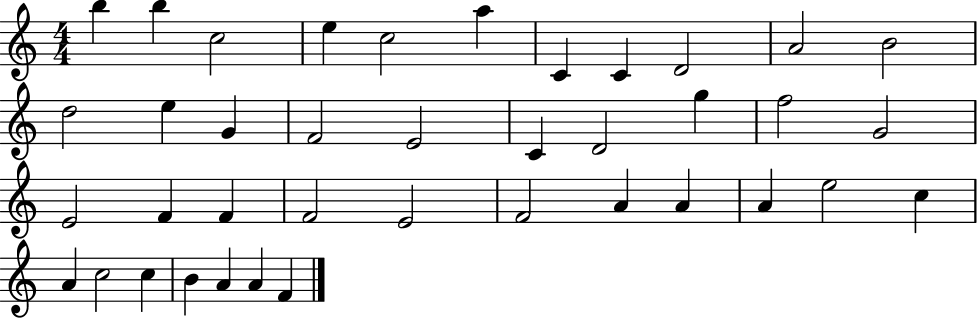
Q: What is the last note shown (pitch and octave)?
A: F4